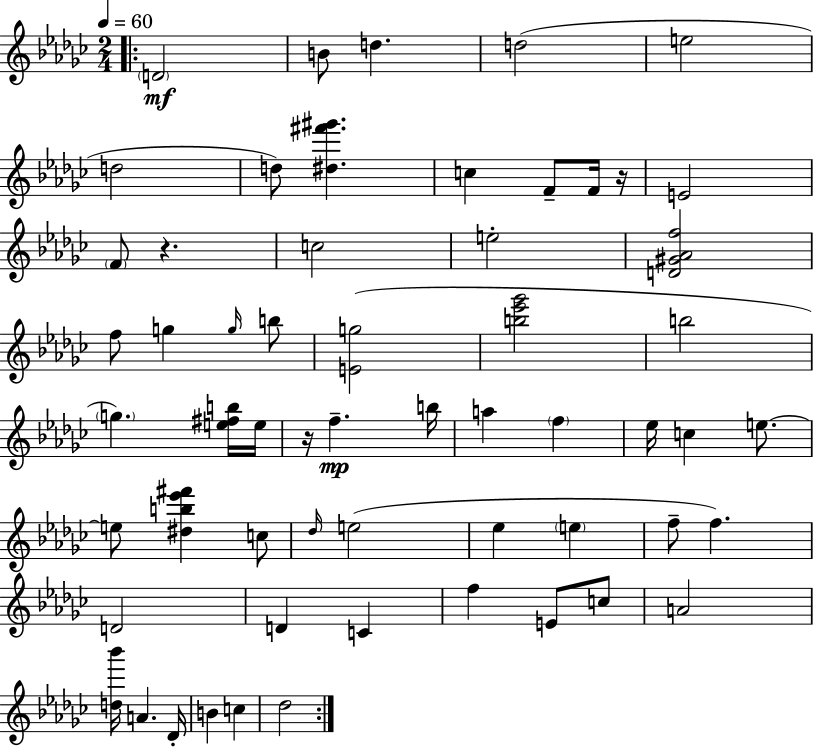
X:1
T:
M:2/4
L:1/8
Q:1/4=60
K:Ebm
|: !mf!=D4 | =B =d3 | (=d4 | =e4 |
=d4 | =d) [^d^f'^g']3 | =c2 !tenuto!F F/2 z/2 | =E4 |
F z3 | =c4 | .=e4 | [=D^GAf]4 |
f =g2 {=g/2} =b | ([=E=g]4 | [=be'g']4 | =b4 |
=g3) [=e^f=b]/2 =e/2 | z/2 !mp!!tenuto!f3 =b/2 | =a2 f2 | e/2 =c2 =e3/2- |
=e [^d=b_e'^f']2 =c | {d/2} (=e4 | e2 =e2 | !tenuto!f f3) |
=D4 | =D2 =C2 | f2 =E =c | =A4 |
[=db']/2 =A3 ._D/2 | =B2 =c2 | d4 :|